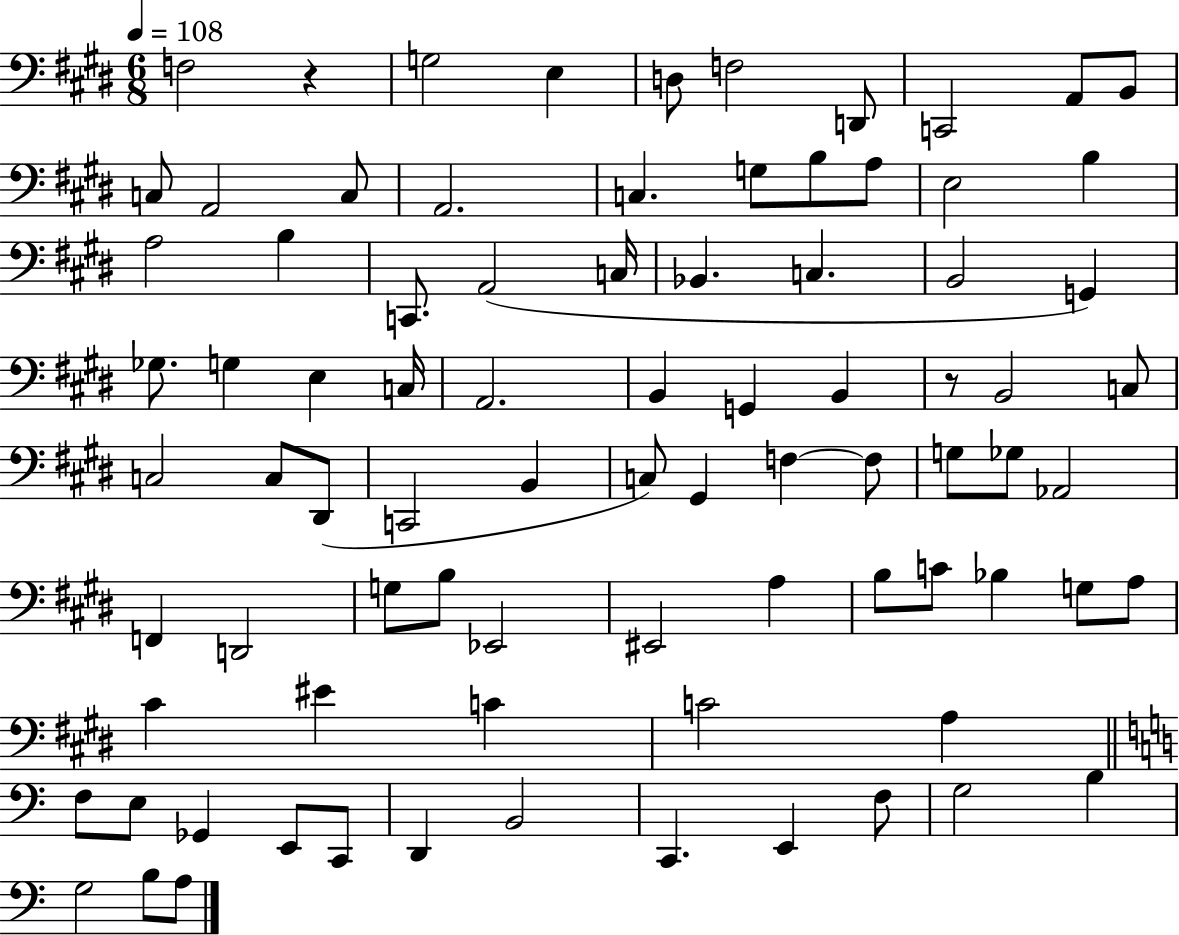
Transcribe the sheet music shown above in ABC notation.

X:1
T:
M:6/8
L:1/8
Q:1/4=108
K:E clef=bass
=F,4 z2 | =G,4 E,2 | =D, =F,4 =D,, | =C,,4 A,, B,, |
=C, A,,4 =C, | A,,6 | =C,3 =G, B, A, | E,4 B,2 |
A,4 B,2 | =C,,3/2 (A,,4 =C,/2 | _B,,3 =C,3 | B,,4 =G,,2) |
_G,3/2 =G,2 E,2 =C,/2 | A,,6 | B,,2 =G,,2 B,,2 | z B,,4 =C, |
=C,4 =C, (D,, | =C,,4 B,,2 | =C,) G,,2 =F,2- =F, | =G, _G, _A,,4 |
=F,,2 =D,,4 | =G, B, _E,,4 | ^E,,4 A,2 | B, =C _B,2 =G, A, |
C2 ^E2 =C2 | =C4 A,2 ||
K:Am clef=bass
F, E, _G,,2 E,, C,, | D,,2 B,,4 | C,,3 E,,2 F, | G,4 B,2 |
G,4 B, A, |]